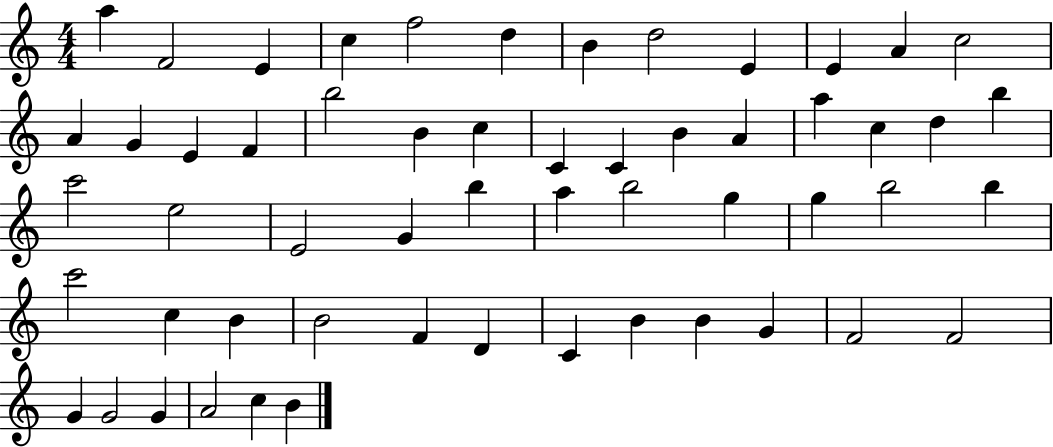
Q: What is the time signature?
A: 4/4